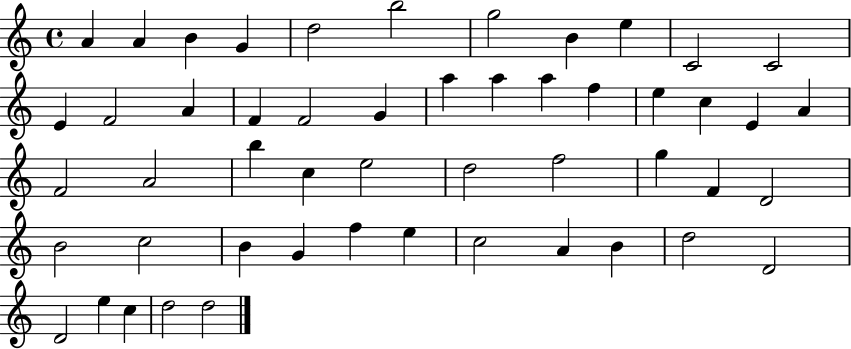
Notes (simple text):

A4/q A4/q B4/q G4/q D5/h B5/h G5/h B4/q E5/q C4/h C4/h E4/q F4/h A4/q F4/q F4/h G4/q A5/q A5/q A5/q F5/q E5/q C5/q E4/q A4/q F4/h A4/h B5/q C5/q E5/h D5/h F5/h G5/q F4/q D4/h B4/h C5/h B4/q G4/q F5/q E5/q C5/h A4/q B4/q D5/h D4/h D4/h E5/q C5/q D5/h D5/h